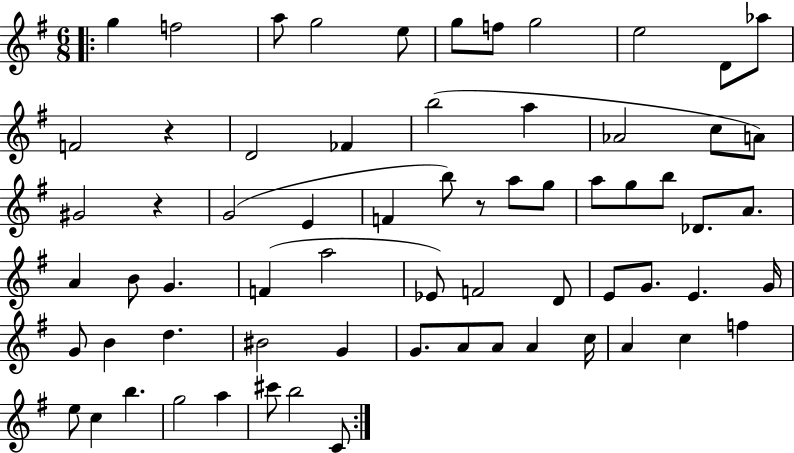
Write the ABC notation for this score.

X:1
T:
M:6/8
L:1/8
K:G
|: g2 =f4 | a g4 e | g =f g4 | e4 D _a |
=F4 z2 | D4 _F2 | (b4 a2 | _A4 c =A) |
^G4 z2 | (G4 E2 | =F2 b) z a g | a g b _D3/2 A3/2 |
A2 B G3 | (=F2 a4 | _E) =F4 D | E G3/2 E3 G/2 |
G B2 d3 | ^B4 G2 | G3/2 A A A2 c/2 | A2 c2 =f2 |
e c2 b3 | g4 a2 | ^c' b4 =C :|